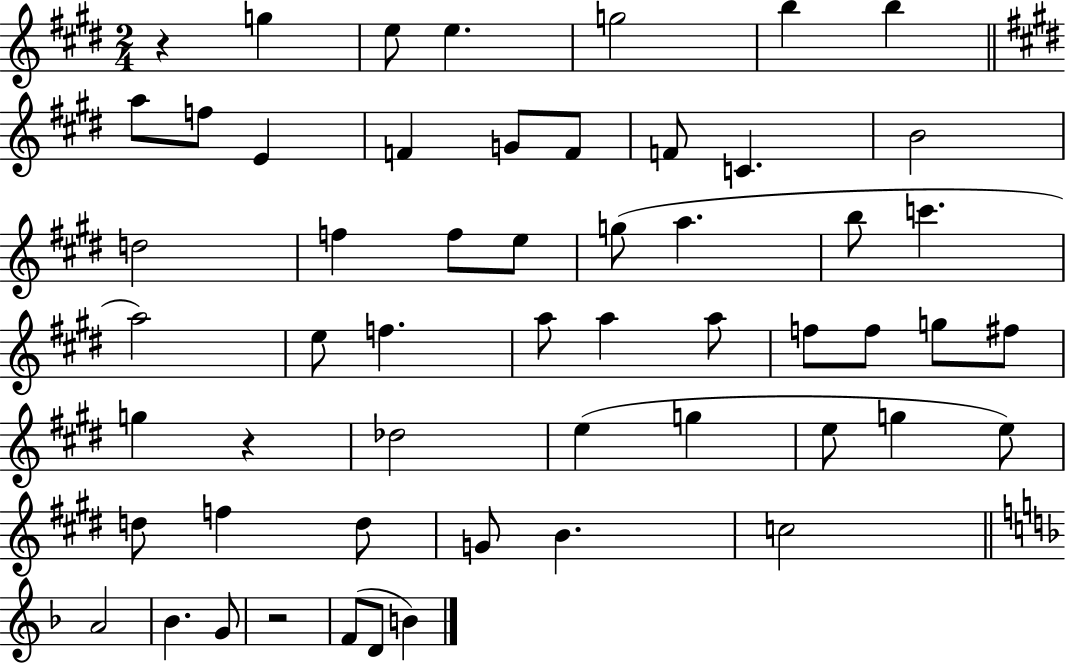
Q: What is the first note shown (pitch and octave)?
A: G5